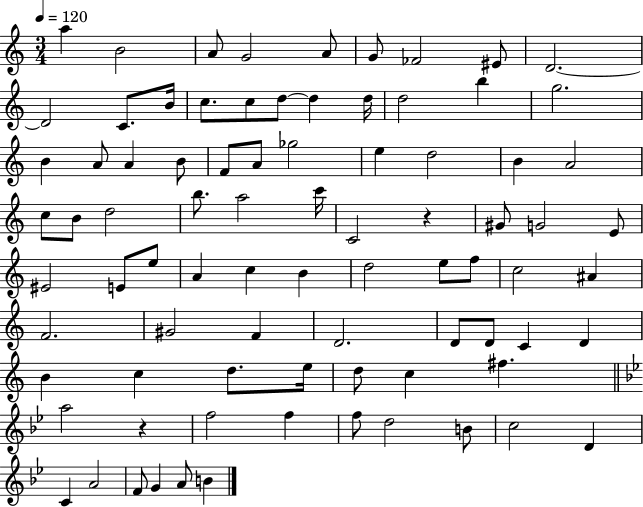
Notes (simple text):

A5/q B4/h A4/e G4/h A4/e G4/e Fb4/h E#4/e D4/h. D4/h C4/e. B4/s C5/e. C5/e D5/e D5/q D5/s D5/h B5/q G5/h. B4/q A4/e A4/q B4/e F4/e A4/e Gb5/h E5/q D5/h B4/q A4/h C5/e B4/e D5/h B5/e. A5/h C6/s C4/h R/q G#4/e G4/h E4/e E#4/h E4/e E5/e A4/q C5/q B4/q D5/h E5/e F5/e C5/h A#4/q F4/h. G#4/h F4/q D4/h. D4/e D4/e C4/q D4/q B4/q C5/q D5/e. E5/s D5/e C5/q F#5/q. A5/h R/q F5/h F5/q F5/e D5/h B4/e C5/h D4/q C4/q A4/h F4/e G4/q A4/e B4/q